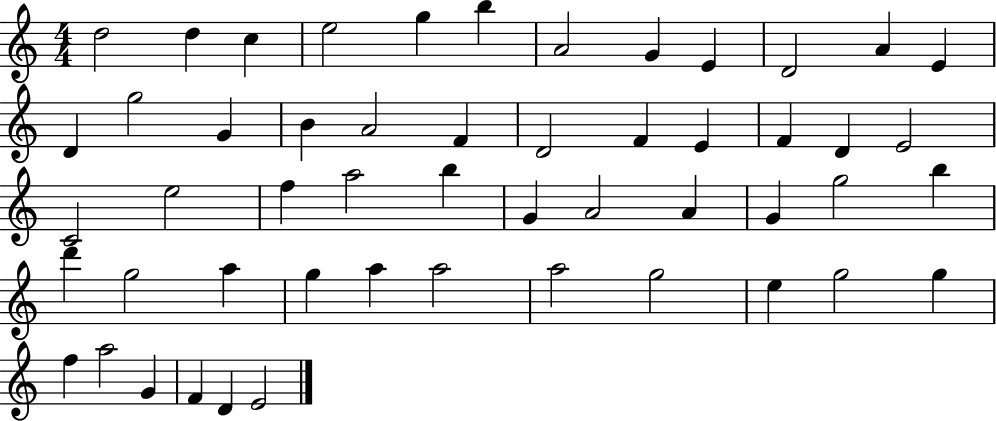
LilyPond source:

{
  \clef treble
  \numericTimeSignature
  \time 4/4
  \key c \major
  d''2 d''4 c''4 | e''2 g''4 b''4 | a'2 g'4 e'4 | d'2 a'4 e'4 | \break d'4 g''2 g'4 | b'4 a'2 f'4 | d'2 f'4 e'4 | f'4 d'4 e'2 | \break c'2 e''2 | f''4 a''2 b''4 | g'4 a'2 a'4 | g'4 g''2 b''4 | \break d'''4 g''2 a''4 | g''4 a''4 a''2 | a''2 g''2 | e''4 g''2 g''4 | \break f''4 a''2 g'4 | f'4 d'4 e'2 | \bar "|."
}